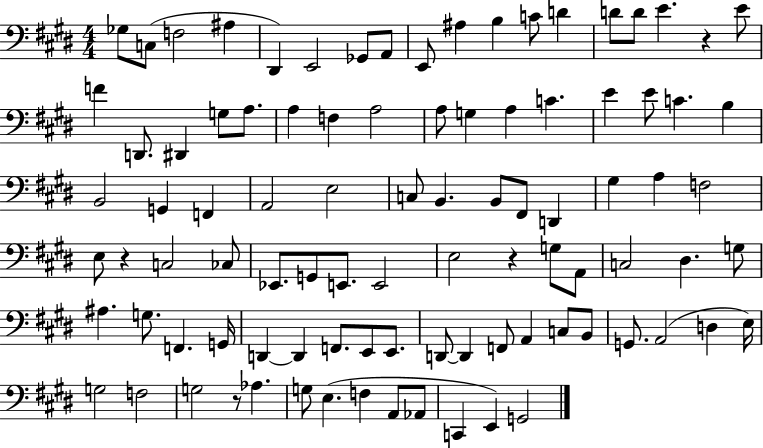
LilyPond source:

{
  \clef bass
  \numericTimeSignature
  \time 4/4
  \key e \major
  ges8 c8( f2 ais4 | dis,4) e,2 ges,8 a,8 | e,8 ais4 b4 c'8 d'4 | d'8 d'8 e'4. r4 e'8 | \break f'4 d,8. dis,4 g8 a8. | a4 f4 a2 | a8 g4 a4 c'4. | e'4 e'8 c'4. b4 | \break b,2 g,4 f,4 | a,2 e2 | c8 b,4. b,8 fis,8 d,4 | gis4 a4 f2 | \break e8 r4 c2 ces8 | ees,8. g,8 e,8. e,2 | e2 r4 g8 a,8 | c2 dis4. g8 | \break ais4. g8. f,4. g,16 | d,4~ d,4 f,8. e,8 e,8. | d,8~ d,4 f,8 a,4 c8 b,8 | g,8. a,2( d4 e16) | \break g2 f2 | g2 r8 aes4. | g8 e4.( f4 a,8 aes,8 | c,4 e,4) g,2 | \break \bar "|."
}